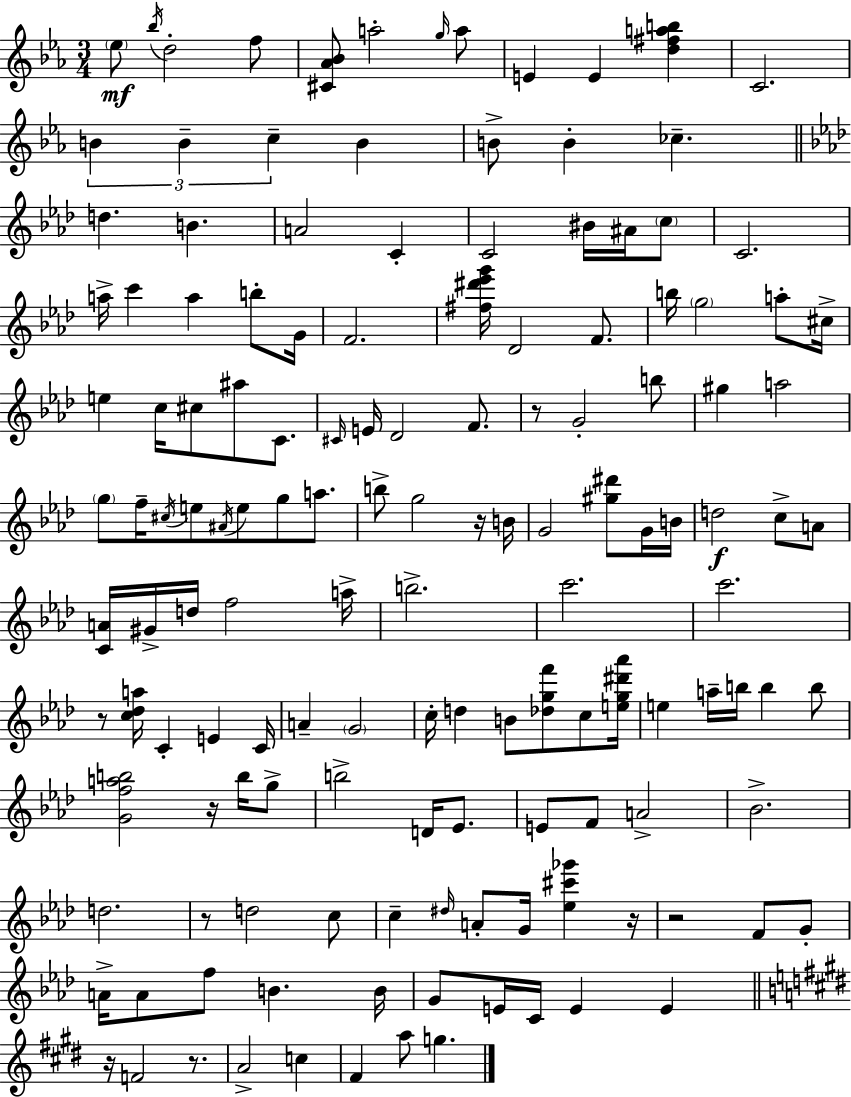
X:1
T:
M:3/4
L:1/8
K:Cm
!mf!e {/b/2} .d4 f | [^CAB] .=a4 {g/2} =a | =E2 =E2 [d^f=a=b]2 | C6 |
(3=B2 !tenuto!=B2 !tenuto!c2 =B2 | !accent!=B .=B2 !tenuto!_c3 ||
K:Fm
=d3 =B3 | =A4 .C2 | C4 ^B/2 ^A/2 c | C6 |
!accent!=a/2 c'2 =a2 .=b G/2 | F6 | [^f^d'e'g']/2 _D4 =F3/2 | =b/2 g4 .=a !accent!^c/2 |
=e2 c/2 ^c ^a =C3/2 | {^C/2} =E/2 D4 F3/2 | z .G4 =b | ^g2 =a4 |
g !tenuto!f/2 {/^c/2} =e {/^A/2} =e g =a3/2 | !accent!=b g4 z/2 =B/2 | G4 [^g^d'] =G/2 =B/2 | !f!=d4 !accent!c =A |
[C=A]/2 !accent!^G/2 =d/2 f4 !accent!=a/2 | !accent!=b6 | c'6 | c'6 |
z [cd=a]/2 .C2 =E2 C/2 | !tenuto!=A2 G4 | .c/2 =d2 =B [_dgf'] c [=eg^d'a']/2 | =e2 !tenuto!=a/2 =b/2 =b2 =b |
[Gf=a=b]4 z/2 =b/2 !accent!g | !accent!=b4 =D/2 E3/2 | =E F !accent!=A4 | !accent!B6 |
=d6 | z =d4 c | !tenuto!c2 {^d/2} .=A G/2 [e^c'_g']2 z/2 | z4 F .G |
!accent!=A/2 =A f =B3 =B/2 | G =E/2 C/2 =E2 =E2 ||
K:E
z/2 =F4 z3/2 | !accent!A4 =c2 | F2 a =g3 |]